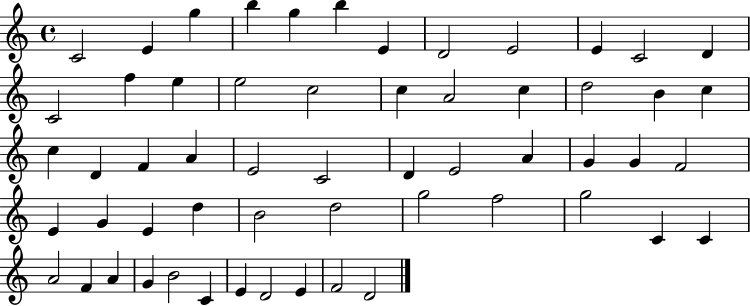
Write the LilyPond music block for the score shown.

{
  \clef treble
  \time 4/4
  \defaultTimeSignature
  \key c \major
  c'2 e'4 g''4 | b''4 g''4 b''4 e'4 | d'2 e'2 | e'4 c'2 d'4 | \break c'2 f''4 e''4 | e''2 c''2 | c''4 a'2 c''4 | d''2 b'4 c''4 | \break c''4 d'4 f'4 a'4 | e'2 c'2 | d'4 e'2 a'4 | g'4 g'4 f'2 | \break e'4 g'4 e'4 d''4 | b'2 d''2 | g''2 f''2 | g''2 c'4 c'4 | \break a'2 f'4 a'4 | g'4 b'2 c'4 | e'4 d'2 e'4 | f'2 d'2 | \break \bar "|."
}